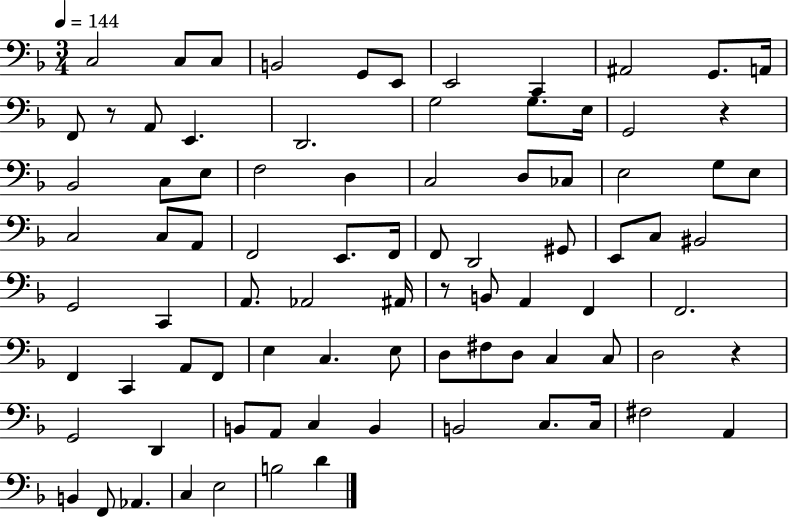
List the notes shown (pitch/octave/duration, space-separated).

C3/h C3/e C3/e B2/h G2/e E2/e E2/h C2/q A#2/h G2/e. A2/s F2/e R/e A2/e E2/q. D2/h. G3/h G3/e. E3/s G2/h R/q Bb2/h C3/e E3/e F3/h D3/q C3/h D3/e Cb3/e E3/h G3/e E3/e C3/h C3/e A2/e F2/h E2/e. F2/s F2/e D2/h G#2/e E2/e C3/e B#2/h G2/h C2/q A2/e. Ab2/h A#2/s R/e B2/e A2/q F2/q F2/h. F2/q C2/q A2/e F2/e E3/q C3/q. E3/e D3/e F#3/e D3/e C3/q C3/e D3/h R/q G2/h D2/q B2/e A2/e C3/q B2/q B2/h C3/e. C3/s F#3/h A2/q B2/q F2/e Ab2/q. C3/q E3/h B3/h D4/q